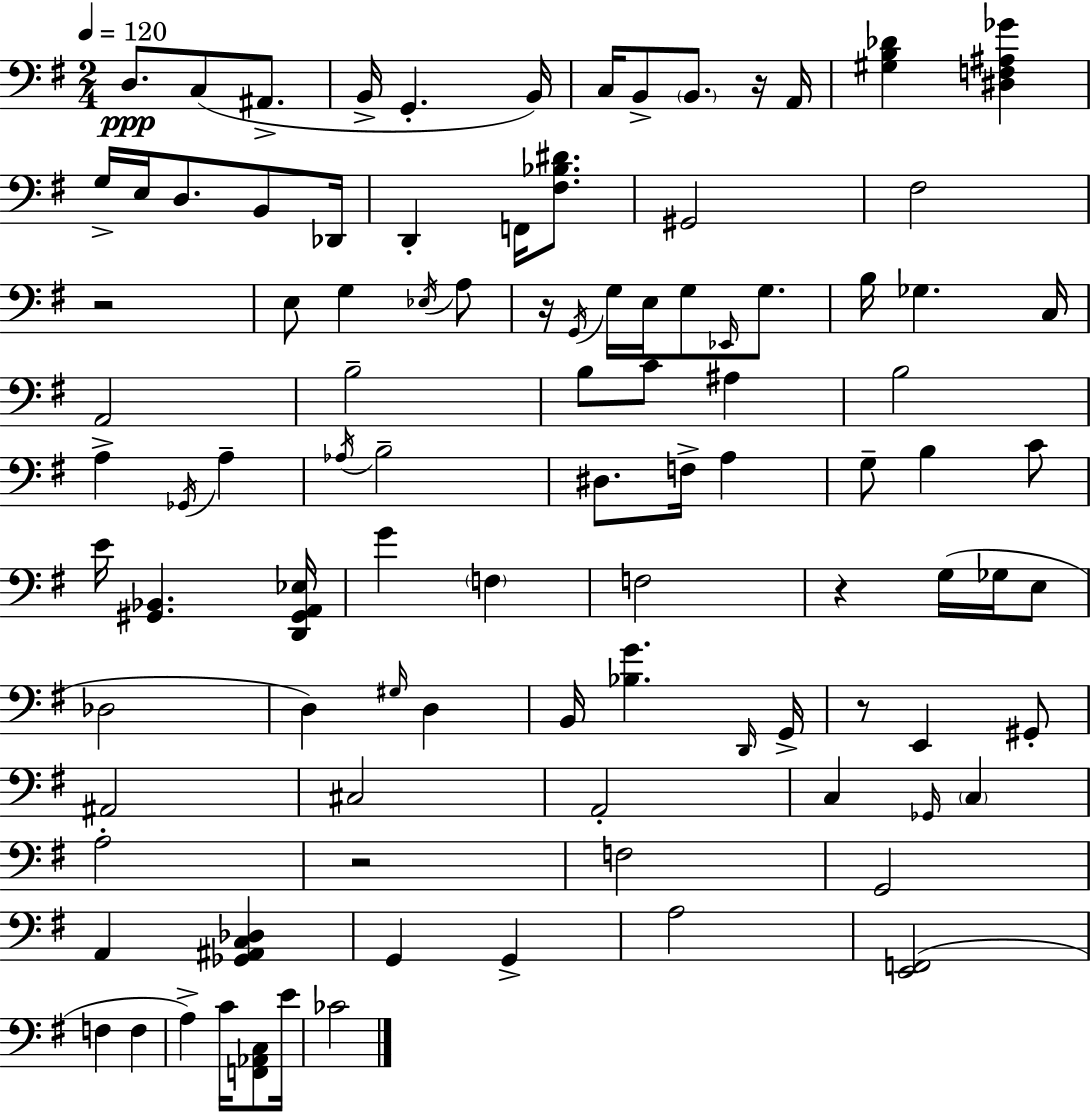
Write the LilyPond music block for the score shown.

{
  \clef bass
  \numericTimeSignature
  \time 2/4
  \key e \minor
  \tempo 4 = 120
  d8.\ppp c8( ais,8.-> | b,16-> g,4.-. b,16) | c16 b,8-> \parenthesize b,8. r16 a,16 | <gis b des'>4 <dis f ais ges'>4 | \break g16-> e16 d8. b,8 des,16 | d,4-. f,16 <fis bes dis'>8. | gis,2 | fis2 | \break r2 | e8 g4 \acciaccatura { ees16 } a8 | r16 \acciaccatura { g,16 } g16 e16 g8 \grace { ees,16 } g8. | b16 ges4. c16 | \break a,2 | b2-- | b8 c'8 ais4 | b2 | \break a4-> \acciaccatura { ges,16 } a4-- | \acciaccatura { aes16 } b2-- | dis8. f16-> a4 | g8-- b4 c'8 | \break e'16 <gis, bes,>4. <d, gis, a, ees>16 | g'4 \parenthesize f4 | f2 | r4 g16( ges16 e8 | \break des2 | d4) \grace { gis16 } d4 | b,16 <bes g'>4. \grace { d,16 } g,16-> | r8 e,4 gis,8-. | \break ais,2 | cis2 | a,2-. | c4 \grace { ges,16 } \parenthesize c4 | \break a2-. | r2 | f2 | g,2 | \break a,4 <ges, ais, c des>4 | g,4 g,4-> | a2 | <e, f,>2( | \break f4 f4 | a4->) c'16 <f, aes, c>8 e'16 | ces'2 | \bar "|."
}